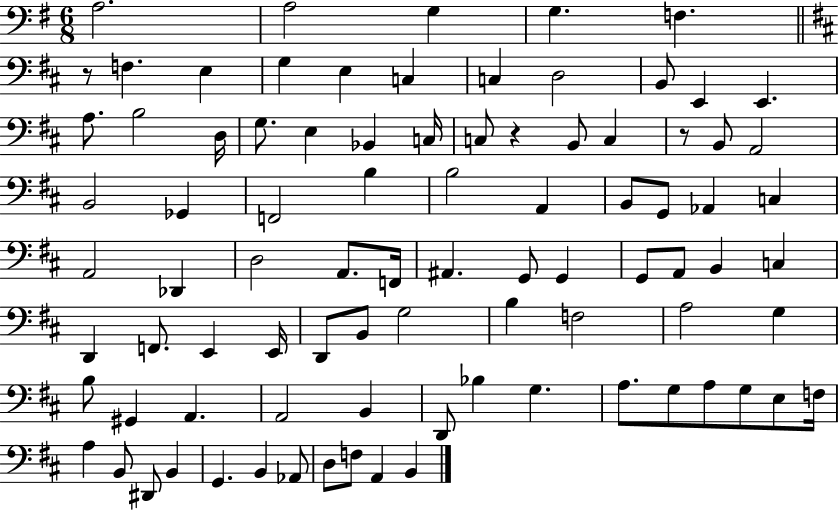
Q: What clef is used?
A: bass